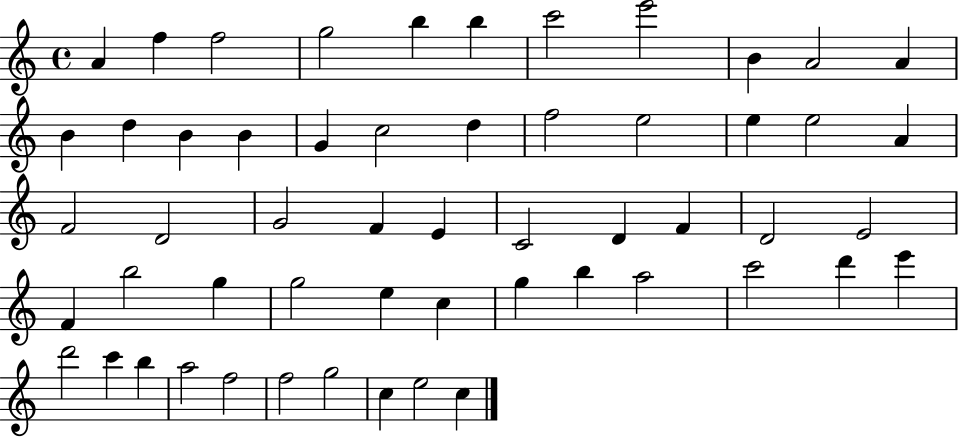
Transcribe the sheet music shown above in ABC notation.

X:1
T:
M:C
L:1/8
K:C
A2 f2 f4 | g4 b2 b2 | c'4 e'4 | B2 A4 A2 |
B2 d2 B2 B2 | G2 c4 d2 | f4 e4 | e2 e4 A2 |
F4 D4 | G4 F2 E2 | C4 D2 F2 | D4 E4 |
F2 b4 g2 | g4 e2 c2 | g2 b2 a4 | c'4 d'2 e'2 |
d'4 c'2 b2 | a4 f4 | f4 g4 | c2 e4 c2 |]